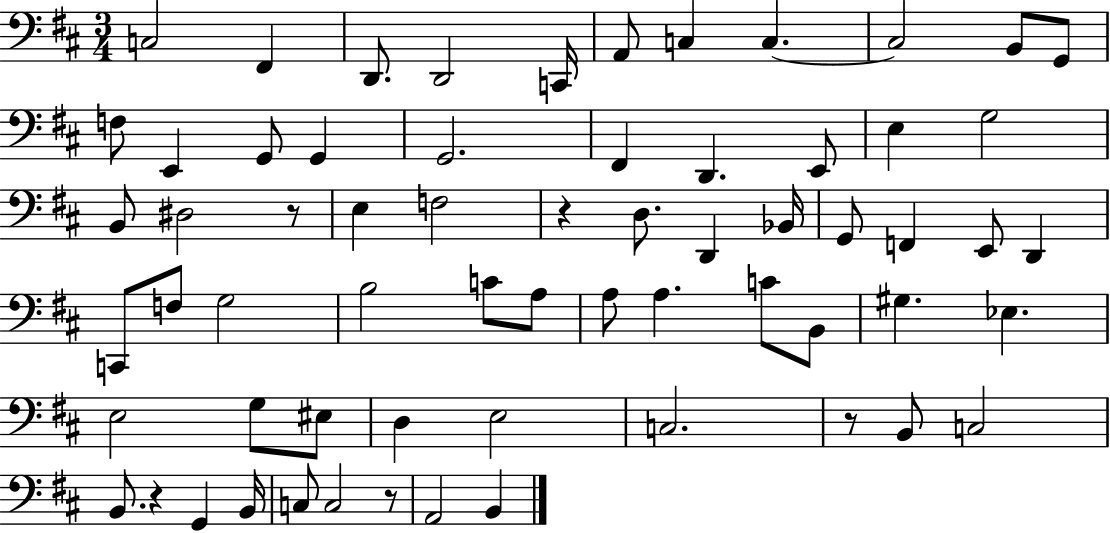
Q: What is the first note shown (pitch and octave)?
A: C3